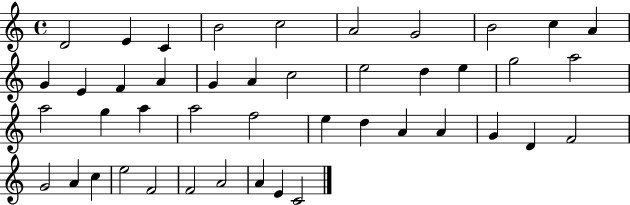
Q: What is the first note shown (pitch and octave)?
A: D4